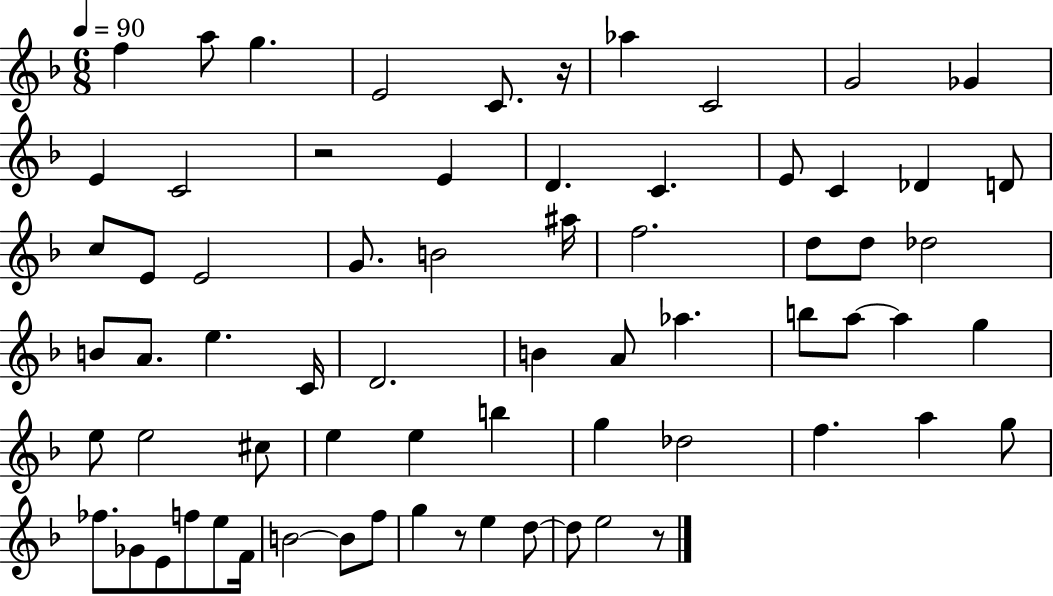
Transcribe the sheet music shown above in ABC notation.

X:1
T:
M:6/8
L:1/8
Q:1/4=90
K:F
f2 a g3 | E4 C3/2 z/2 | _a2 C4 | G4 _G2 |
E2 C4 | z4 E2 | D3 C3 | E C2 _D2 =D |
c E E4 | G3/2 =B4 ^a/2 | f6 | d d _d4 |
=B A3/2 e3 C/2 | D6 | =B2 A _a3 | =b a- a2 g2 |
e e4 ^c | e2 e2 =b2 | g2 _d4 | f3 a2 g |
_f3/2 _G E =f e =F/2 | =B4- =B f | g2 z e2 d- | d e4 z |]